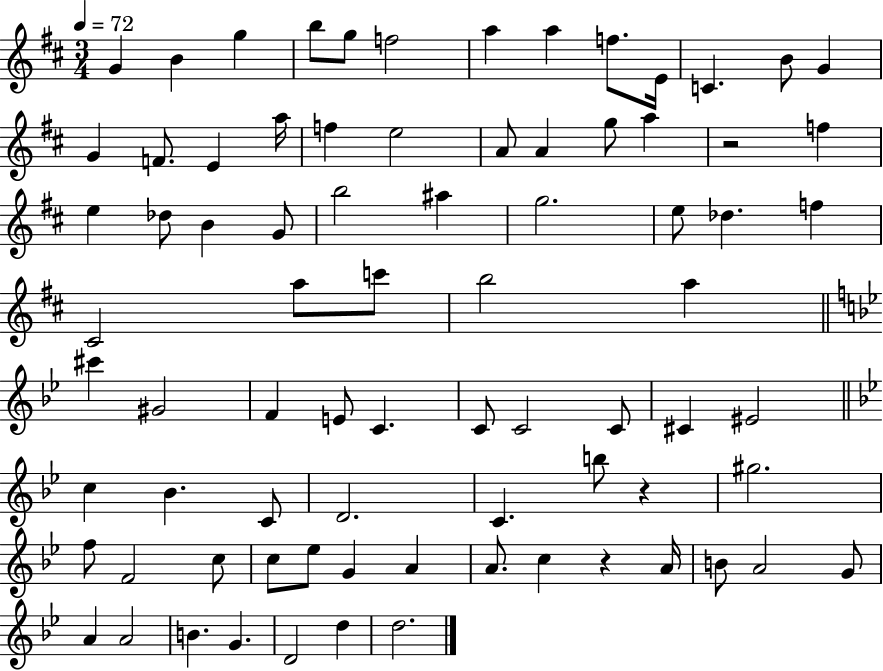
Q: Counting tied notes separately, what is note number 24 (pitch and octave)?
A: F5